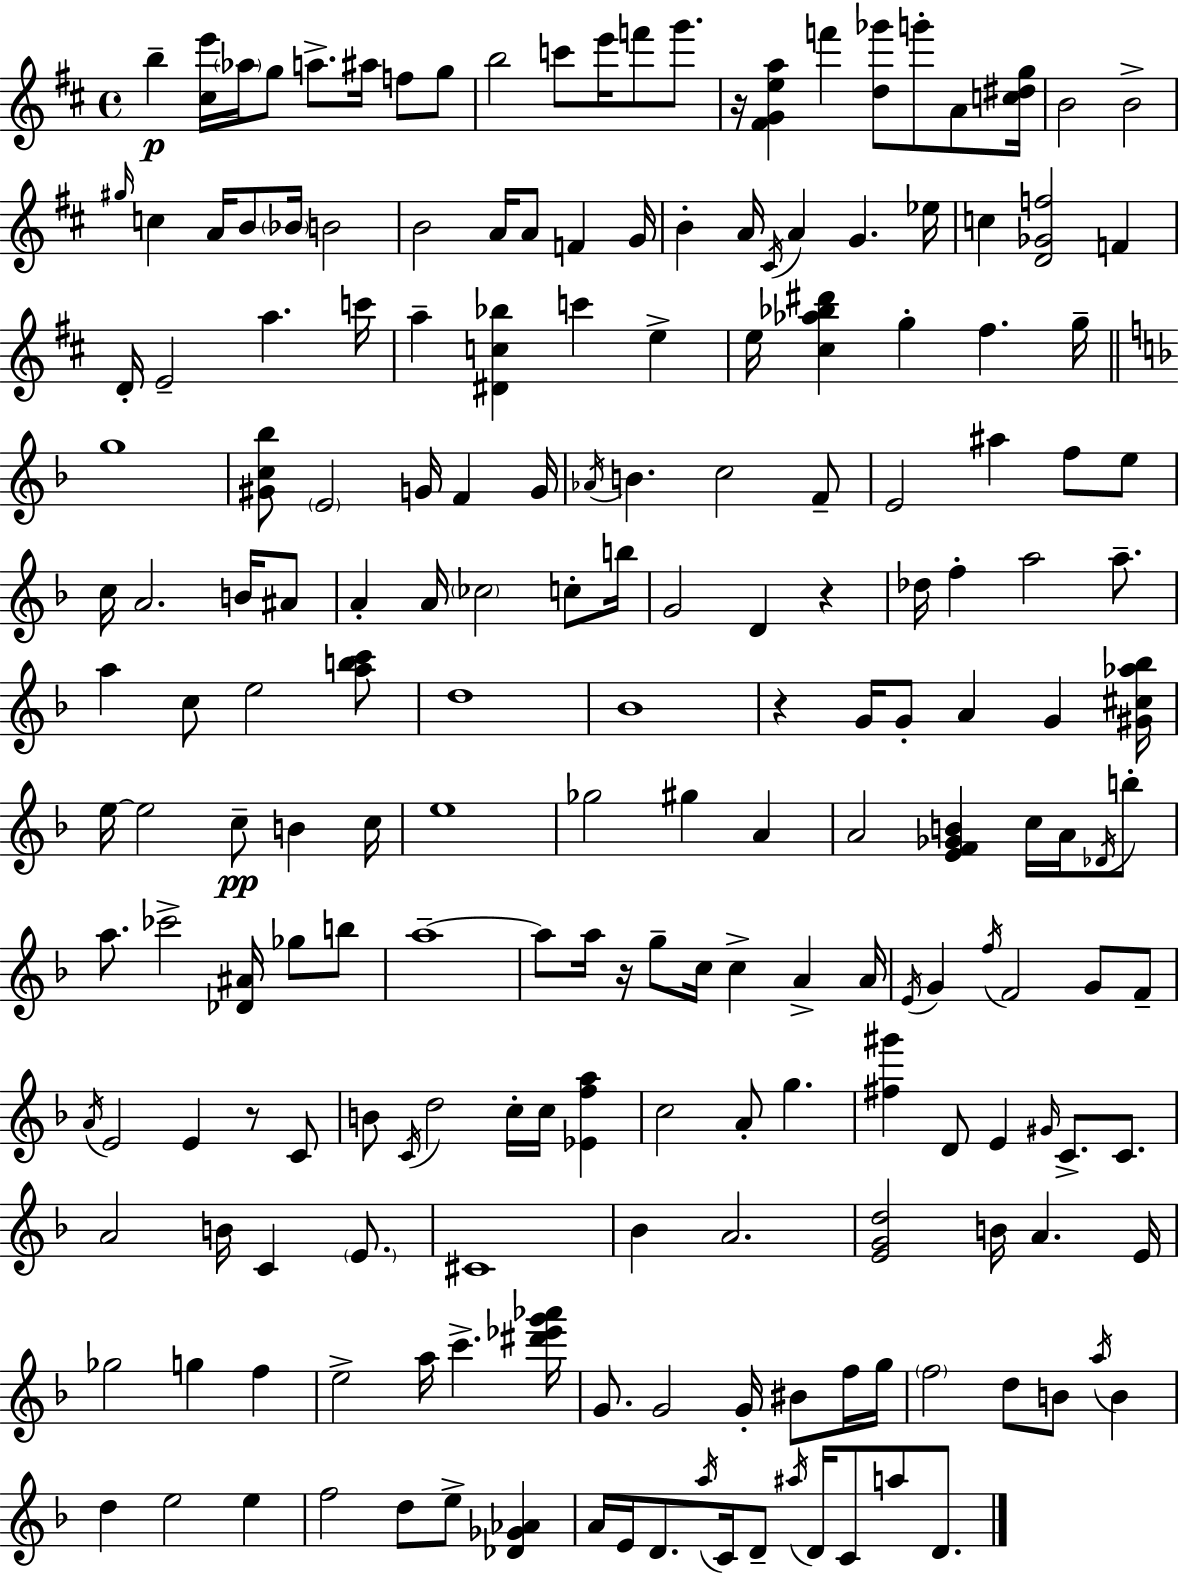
B5/q [C#5,E6]/s Ab5/s G5/e A5/e. A#5/s F5/e G5/e B5/h C6/e E6/s F6/e G6/e. R/s [F#4,G4,E5,A5]/q F6/q [D5,Gb6]/e G6/e A4/e [C5,D#5,G5]/s B4/h B4/h {G#5/s} C5/q A4/s B4/e Bb4/s B4/h B4/h A4/s A4/e F4/q G4/s B4/q A4/s {C#4/s} A4/q G4/q. Eb5/s C5/q [D4,Gb4,F5]/h F4/q D4/s E4/h A5/q. C6/s A5/q [D#4,C5,Bb5]/q C6/q E5/q E5/s [C#5,Ab5,Bb5,D#6]/q G5/q F#5/q. G5/s G5/w [G#4,C5,Bb5]/e E4/h G4/s F4/q G4/s {Ab4/s} B4/q. C5/h F4/e E4/h A#5/q F5/e E5/e C5/s A4/h. B4/s A#4/e A4/q A4/s Cb5/h C5/e B5/s G4/h D4/q R/q Db5/s F5/q A5/h A5/e. A5/q C5/e E5/h [A5,B5,C6]/e D5/w Bb4/w R/q G4/s G4/e A4/q G4/q [G#4,C#5,Ab5,Bb5]/s E5/s E5/h C5/e B4/q C5/s E5/w Gb5/h G#5/q A4/q A4/h [E4,F4,Gb4,B4]/q C5/s A4/s {Db4/s} B5/e A5/e. Cb6/h [Db4,A#4]/s Gb5/e B5/e A5/w A5/e A5/s R/s G5/e C5/s C5/q A4/q A4/s {E4/s} G4/q {F5/s} F4/h G4/e F4/e {A4/s} E4/h E4/q R/e C4/e B4/e {C4/s} D5/h C5/s C5/s [Eb4,F5,A5]/q C5/h A4/e G5/q. [F#5,G#6]/q D4/e E4/q {G#4/s} C4/e. C4/e. A4/h B4/s C4/q E4/e. C#4/w Bb4/q A4/h. [E4,G4,D5]/h B4/s A4/q. E4/s Gb5/h G5/q F5/q E5/h A5/s C6/q. [D#6,Eb6,G6,Ab6]/s G4/e. G4/h G4/s B#4/e F5/s G5/s F5/h D5/e B4/e {A5/s} B4/q D5/q E5/h E5/q F5/h D5/e E5/e [Db4,Gb4,Ab4]/q A4/s E4/s D4/e. {A5/s} C4/s D4/e {A#5/s} D4/s C4/e A5/e D4/e.